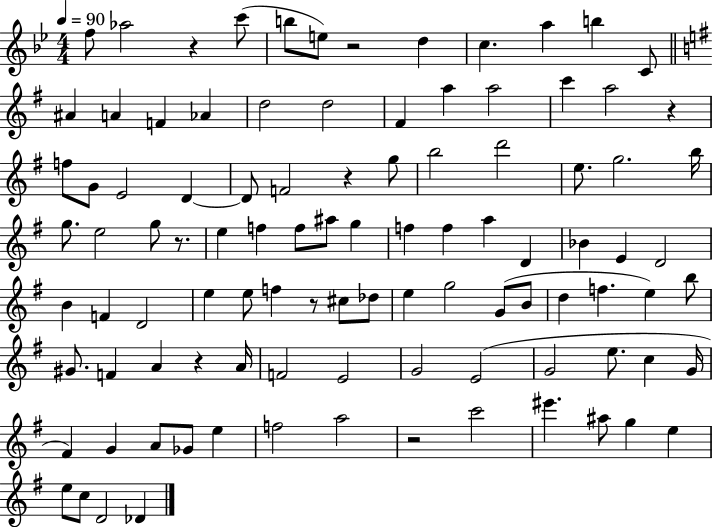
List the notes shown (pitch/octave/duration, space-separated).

F5/e Ab5/h R/q C6/e B5/e E5/e R/h D5/q C5/q. A5/q B5/q C4/e A#4/q A4/q F4/q Ab4/q D5/h D5/h F#4/q A5/q A5/h C6/q A5/h R/q F5/e G4/e E4/h D4/q D4/e F4/h R/q G5/e B5/h D6/h E5/e. G5/h. B5/s G5/e. E5/h G5/e R/e. E5/q F5/q F5/e A#5/e G5/q F5/q F5/q A5/q D4/q Bb4/q E4/q D4/h B4/q F4/q D4/h E5/q E5/e F5/q R/e C#5/e Db5/e E5/q G5/h G4/e B4/e D5/q F5/q. E5/q B5/e G#4/e. F4/q A4/q R/q A4/s F4/h E4/h G4/h E4/h G4/h E5/e. C5/q G4/s F#4/q G4/q A4/e Gb4/e E5/q F5/h A5/h R/h C6/h E#6/q. A#5/e G5/q E5/q E5/e C5/e D4/h Db4/q